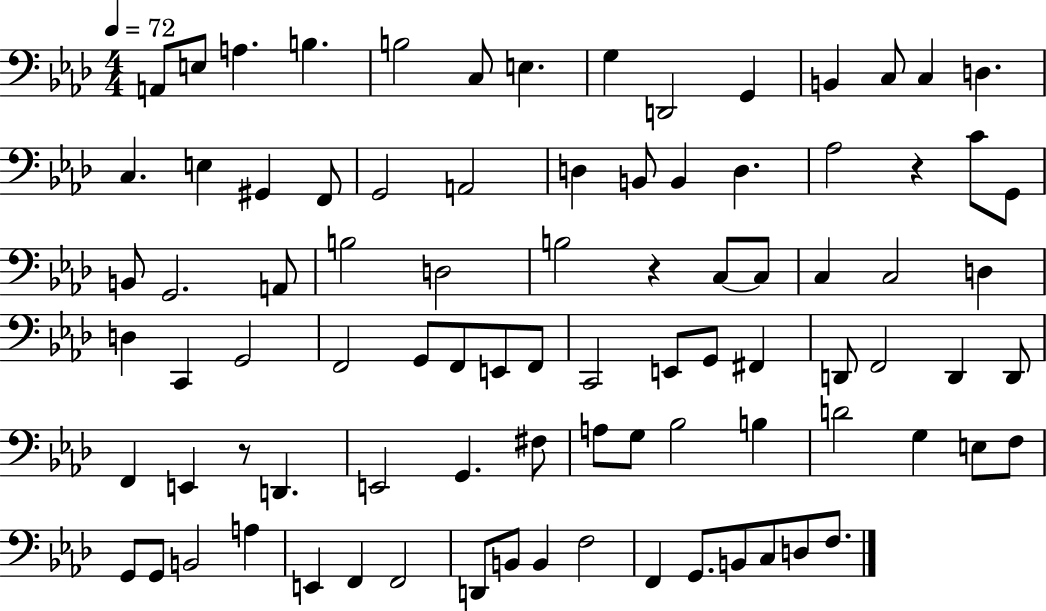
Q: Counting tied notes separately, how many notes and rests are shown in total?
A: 88